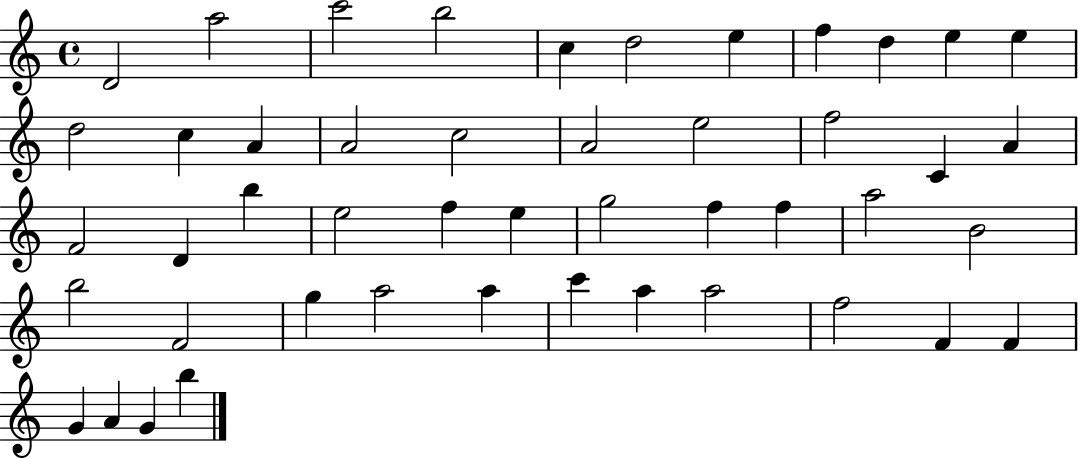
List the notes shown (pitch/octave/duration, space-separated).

D4/h A5/h C6/h B5/h C5/q D5/h E5/q F5/q D5/q E5/q E5/q D5/h C5/q A4/q A4/h C5/h A4/h E5/h F5/h C4/q A4/q F4/h D4/q B5/q E5/h F5/q E5/q G5/h F5/q F5/q A5/h B4/h B5/h F4/h G5/q A5/h A5/q C6/q A5/q A5/h F5/h F4/q F4/q G4/q A4/q G4/q B5/q